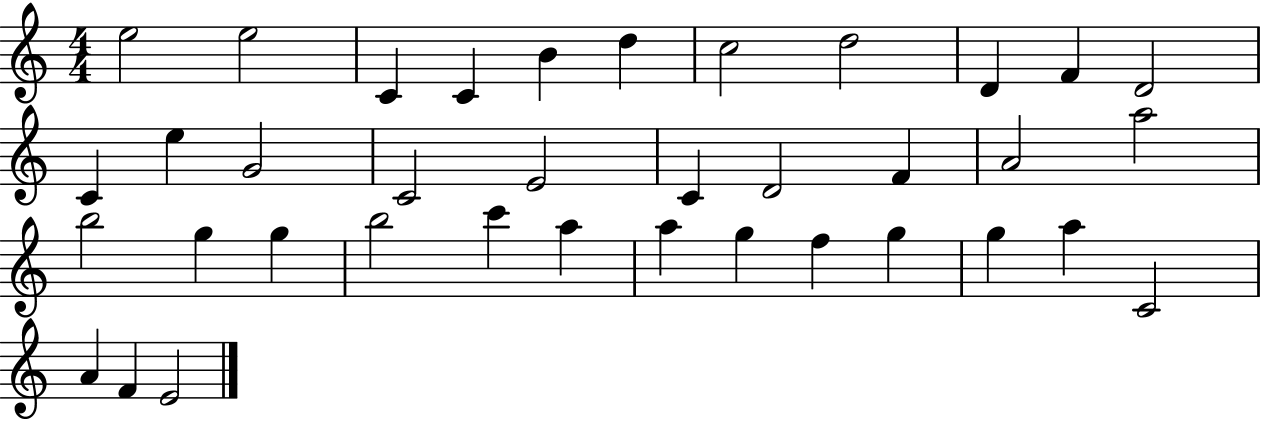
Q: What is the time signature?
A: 4/4